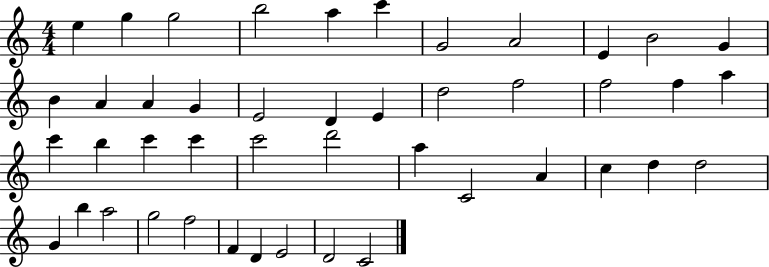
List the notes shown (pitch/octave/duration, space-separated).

E5/q G5/q G5/h B5/h A5/q C6/q G4/h A4/h E4/q B4/h G4/q B4/q A4/q A4/q G4/q E4/h D4/q E4/q D5/h F5/h F5/h F5/q A5/q C6/q B5/q C6/q C6/q C6/h D6/h A5/q C4/h A4/q C5/q D5/q D5/h G4/q B5/q A5/h G5/h F5/h F4/q D4/q E4/h D4/h C4/h